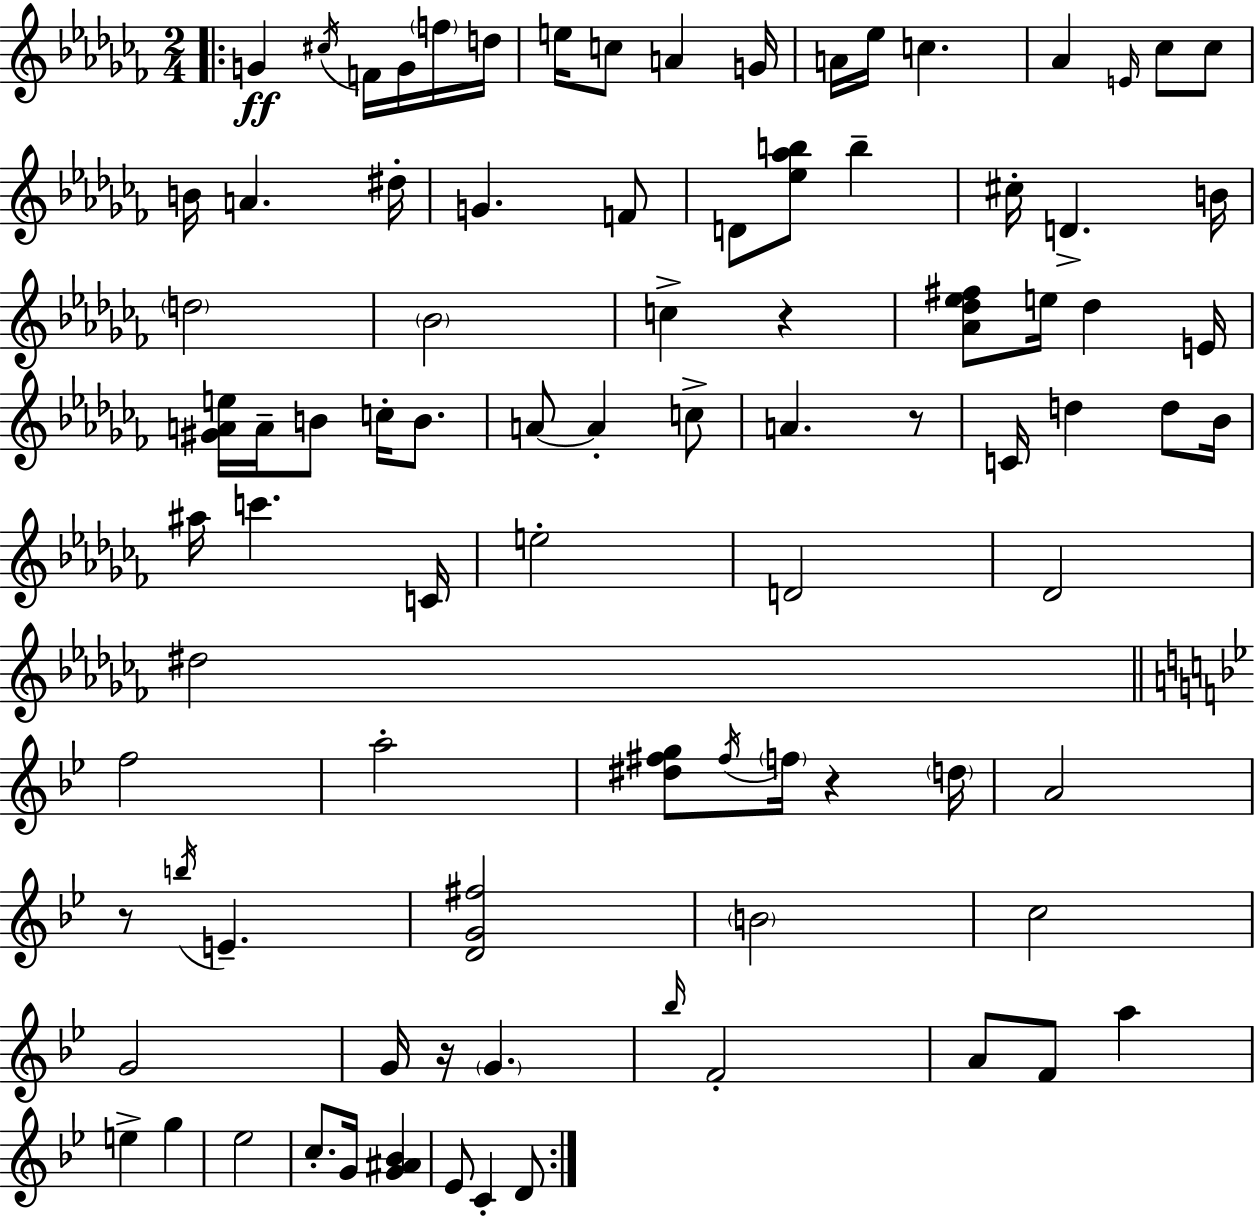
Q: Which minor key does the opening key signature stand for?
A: Ab minor